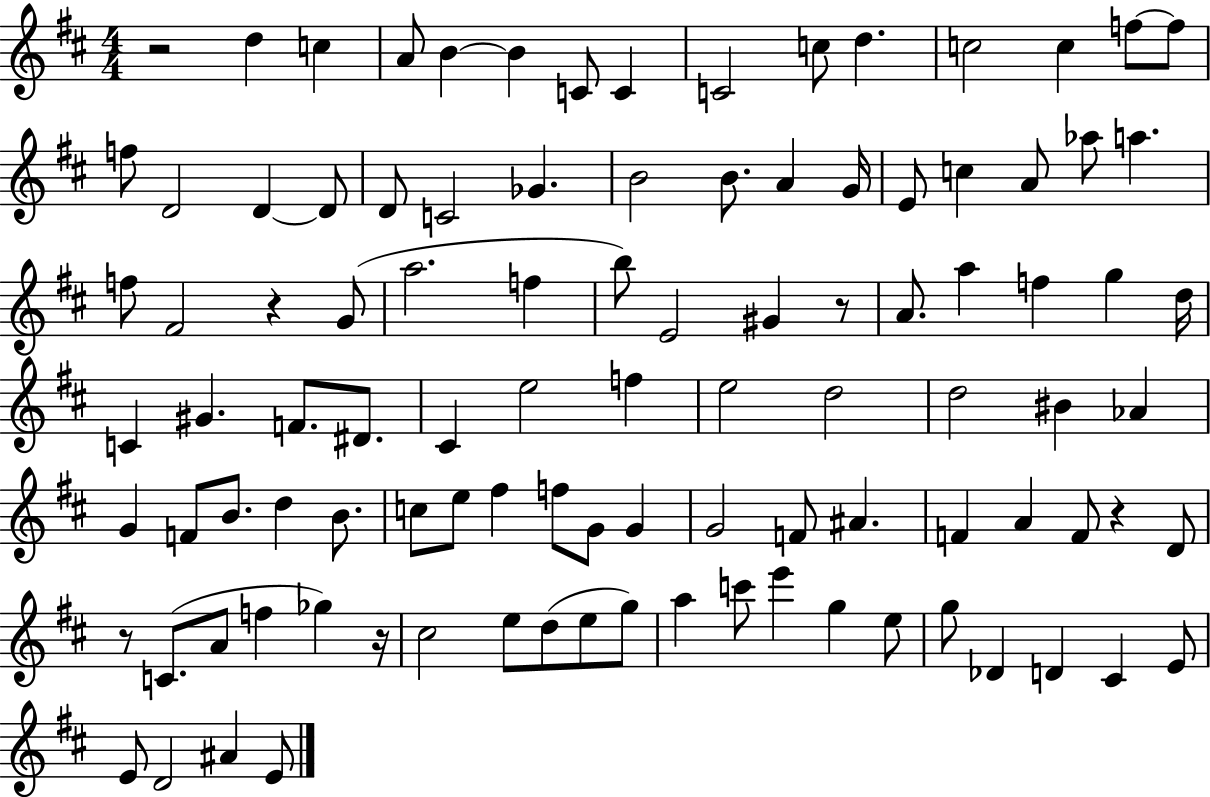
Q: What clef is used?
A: treble